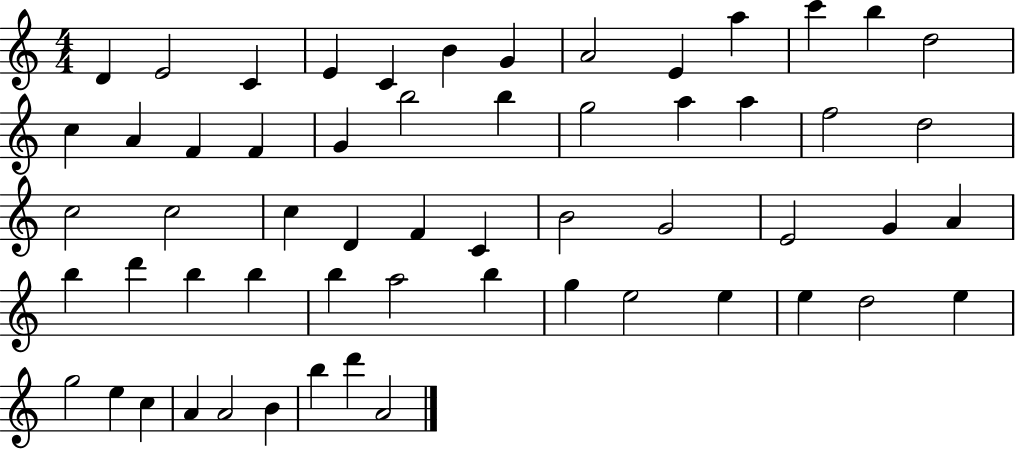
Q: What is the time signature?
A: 4/4